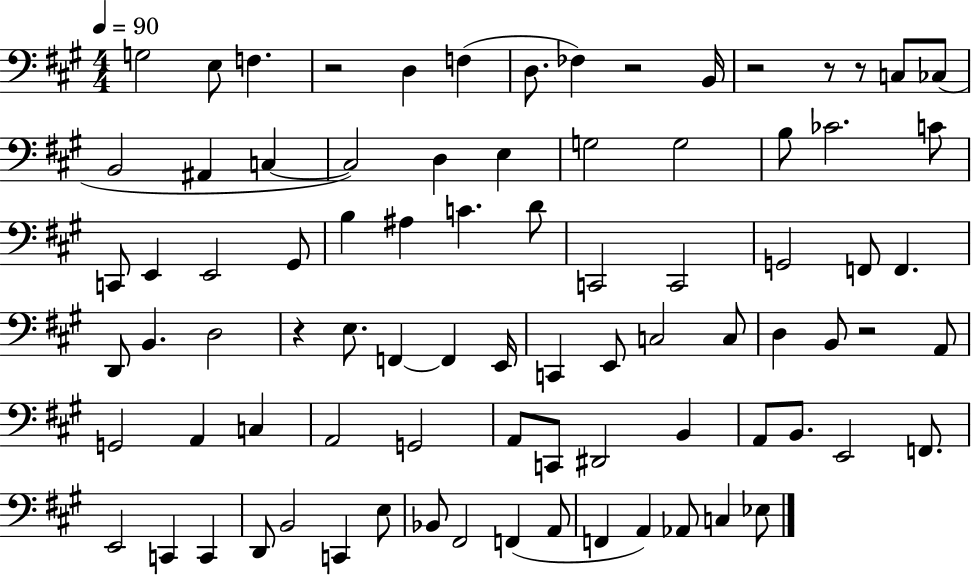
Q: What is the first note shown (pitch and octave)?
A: G3